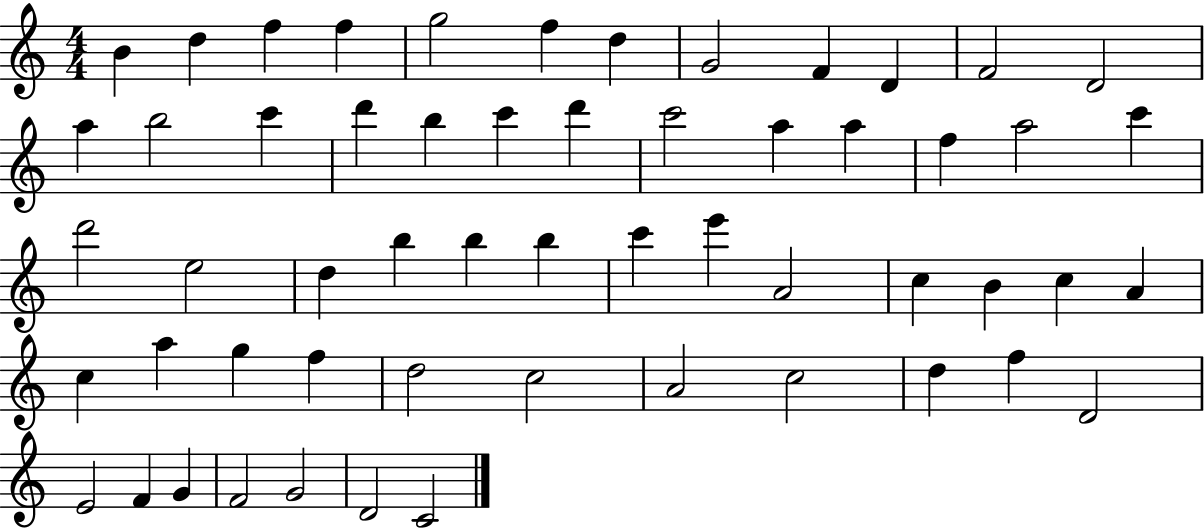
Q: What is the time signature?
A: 4/4